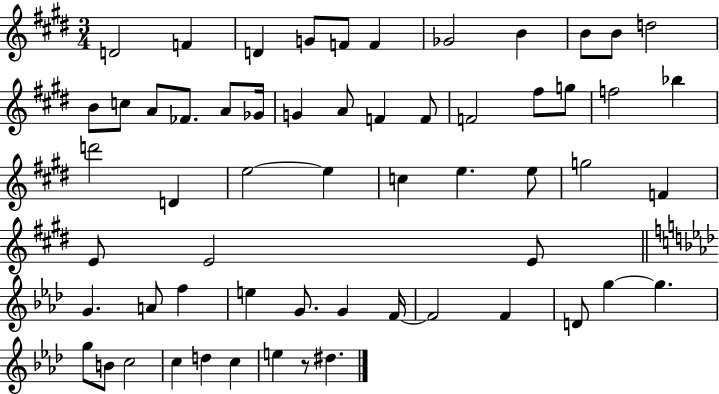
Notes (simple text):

D4/h F4/q D4/q G4/e F4/e F4/q Gb4/h B4/q B4/e B4/e D5/h B4/e C5/e A4/e Fb4/e. A4/e Gb4/s G4/q A4/e F4/q F4/e F4/h F#5/e G5/e F5/h Bb5/q D6/h D4/q E5/h E5/q C5/q E5/q. E5/e G5/h F4/q E4/e E4/h E4/e G4/q. A4/e F5/q E5/q G4/e. G4/q F4/s F4/h F4/q D4/e G5/q G5/q. G5/e B4/e C5/h C5/q D5/q C5/q E5/q R/e D#5/q.